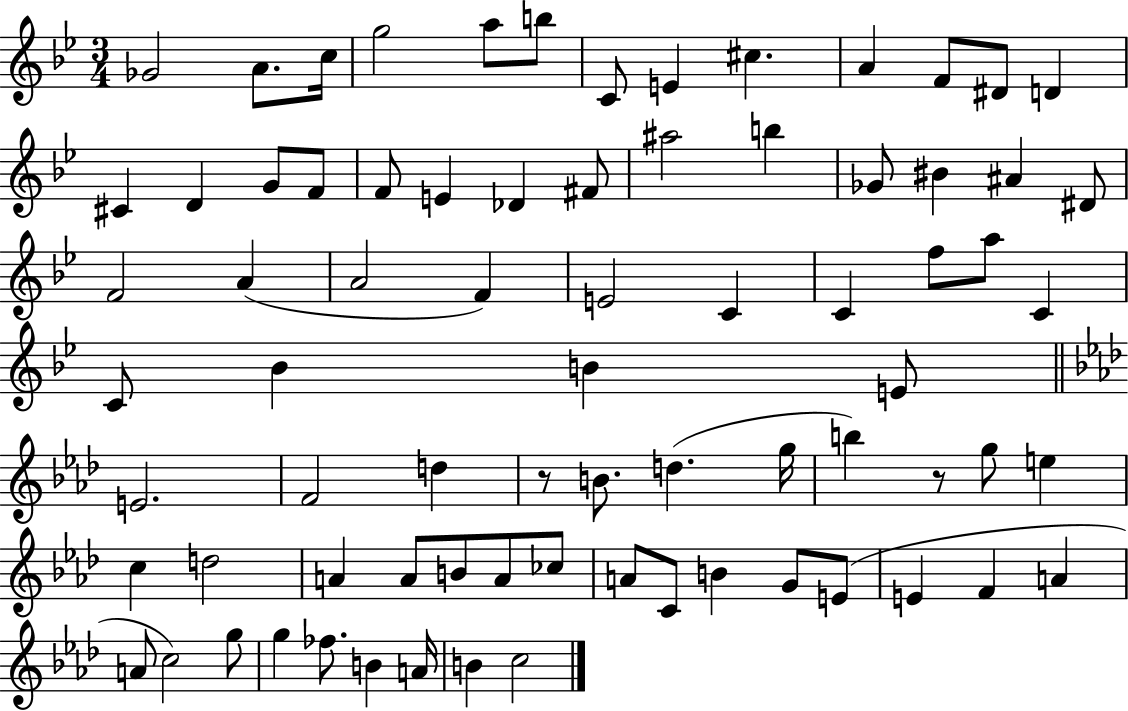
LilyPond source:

{
  \clef treble
  \numericTimeSignature
  \time 3/4
  \key bes \major
  ges'2 a'8. c''16 | g''2 a''8 b''8 | c'8 e'4 cis''4. | a'4 f'8 dis'8 d'4 | \break cis'4 d'4 g'8 f'8 | f'8 e'4 des'4 fis'8 | ais''2 b''4 | ges'8 bis'4 ais'4 dis'8 | \break f'2 a'4( | a'2 f'4) | e'2 c'4 | c'4 f''8 a''8 c'4 | \break c'8 bes'4 b'4 e'8 | \bar "||" \break \key aes \major e'2. | f'2 d''4 | r8 b'8. d''4.( g''16 | b''4) r8 g''8 e''4 | \break c''4 d''2 | a'4 a'8 b'8 a'8 ces''8 | a'8 c'8 b'4 g'8 e'8( | e'4 f'4 a'4 | \break a'8 c''2) g''8 | g''4 fes''8. b'4 a'16 | b'4 c''2 | \bar "|."
}